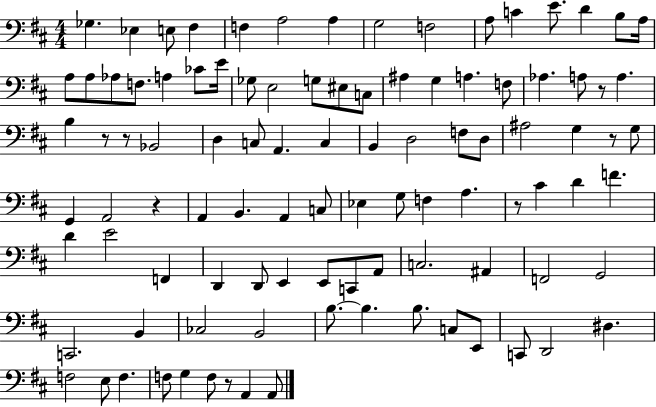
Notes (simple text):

Gb3/q. Eb3/q E3/e F#3/q F3/q A3/h A3/q G3/h F3/h A3/e C4/q E4/e. D4/q B3/e A3/s A3/e A3/e Ab3/e F3/e. A3/q Cb4/e E4/s Gb3/e E3/h G3/e E#3/e C3/e A#3/q G3/q A3/q. F3/e Ab3/q. A3/e R/e A3/q. B3/q R/e R/e Bb2/h D3/q C3/e A2/q. C3/q B2/q D3/h F3/e D3/e A#3/h G3/q R/e G3/e G2/q A2/h R/q A2/q B2/q. A2/q C3/e Eb3/q G3/e F3/q A3/q. R/e C#4/q D4/q F4/q. D4/q E4/h F2/q D2/q D2/e E2/q E2/e C2/e A2/e C3/h. A#2/q F2/h G2/h C2/h. B2/q Cb3/h B2/h B3/e. B3/q. B3/e. C3/e E2/e C2/e D2/h D#3/q. F3/h E3/e F3/q. F3/e G3/q F3/e R/e A2/q A2/e